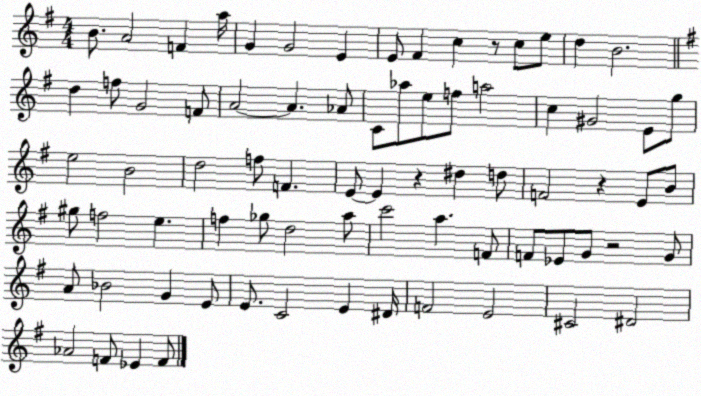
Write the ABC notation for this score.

X:1
T:
M:4/4
L:1/8
K:G
B3/2 A4 =F2 a/2 | G2 G4 E2 | E F2 c2 z c e | d2 B6 ||
K:G
d2 =f G4 =F | A4- A3 _A | C _a e =f =a4 | c2 ^G4 E =g |
e4 B4 | d4 =f =F3 | E- E2 z2 ^d2 =d | =F4 z2 E B |
^g =f4 e3 | =f2 _g d4 a | c'4 a3 =F | =F _E G z4 G |
A _B4 G2 E | E3/2 C4 E2 ^D/2 | =F4 E4 | ^C4 ^D4 |
_A4 =F _E2 =F |]